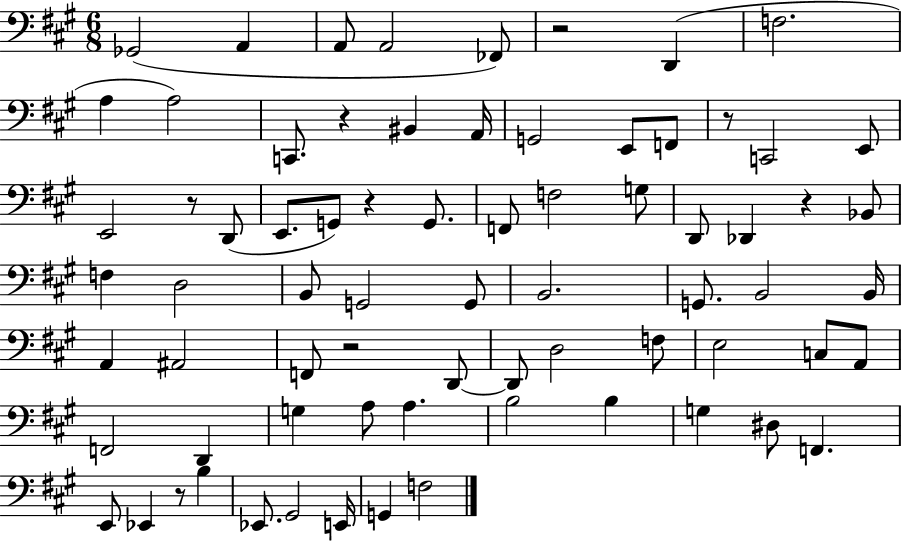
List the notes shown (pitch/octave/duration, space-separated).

Gb2/h A2/q A2/e A2/h Fb2/e R/h D2/q F3/h. A3/q A3/h C2/e. R/q B#2/q A2/s G2/h E2/e F2/e R/e C2/h E2/e E2/h R/e D2/e E2/e. G2/e R/q G2/e. F2/e F3/h G3/e D2/e Db2/q R/q Bb2/e F3/q D3/h B2/e G2/h G2/e B2/h. G2/e. B2/h B2/s A2/q A#2/h F2/e R/h D2/e D2/e D3/h F3/e E3/h C3/e A2/e F2/h D2/q G3/q A3/e A3/q. B3/h B3/q G3/q D#3/e F2/q. E2/e Eb2/q R/e B3/q Eb2/e. G#2/h E2/s G2/q F3/h